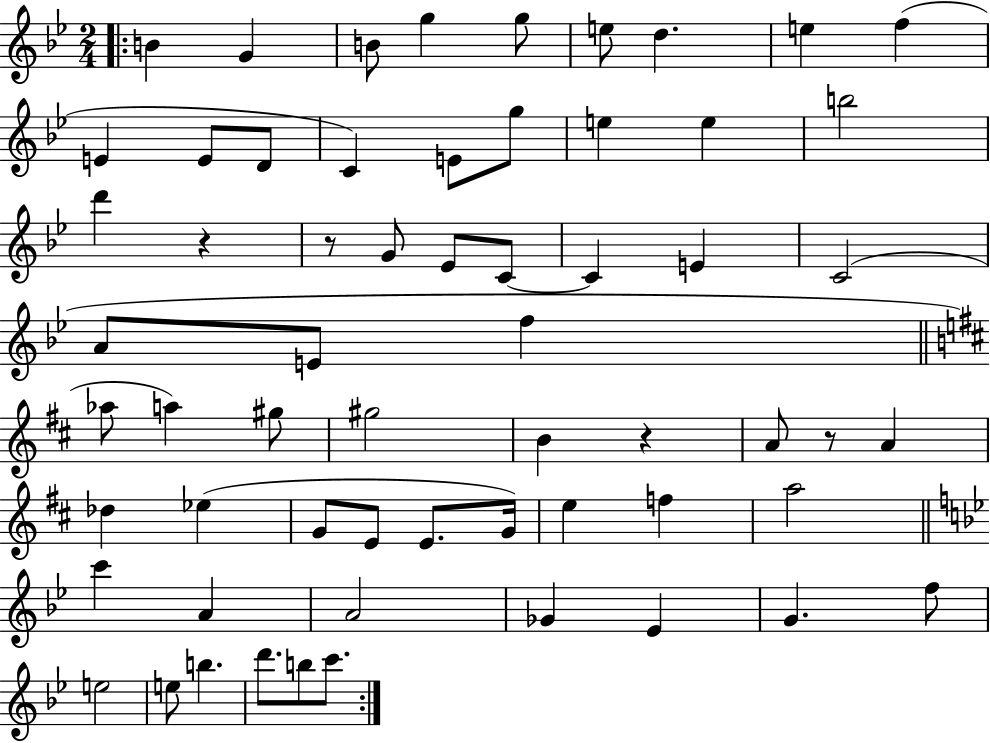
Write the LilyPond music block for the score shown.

{
  \clef treble
  \numericTimeSignature
  \time 2/4
  \key bes \major
  \repeat volta 2 { \bar ".|:" b'4 g'4 | b'8 g''4 g''8 | e''8 d''4. | e''4 f''4( | \break e'4 e'8 d'8 | c'4) e'8 g''8 | e''4 e''4 | b''2 | \break d'''4 r4 | r8 g'8 ees'8 c'8~ | c'4 e'4 | c'2( | \break a'8 e'8 f''4 | \bar "||" \break \key b \minor aes''8 a''4) gis''8 | gis''2 | b'4 r4 | a'8 r8 a'4 | \break des''4 ees''4( | g'8 e'8 e'8. g'16) | e''4 f''4 | a''2 | \break \bar "||" \break \key g \minor c'''4 a'4 | a'2 | ges'4 ees'4 | g'4. f''8 | \break e''2 | e''8 b''4. | d'''8. b''8 c'''8. | }
}